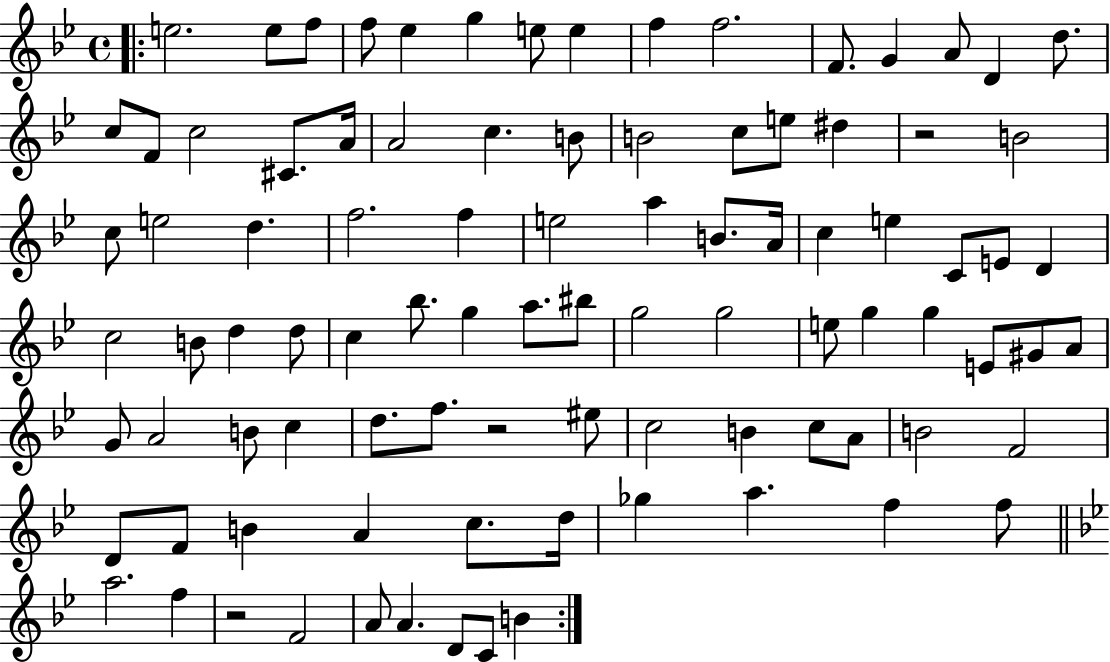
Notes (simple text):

E5/h. E5/e F5/e F5/e Eb5/q G5/q E5/e E5/q F5/q F5/h. F4/e. G4/q A4/e D4/q D5/e. C5/e F4/e C5/h C#4/e. A4/s A4/h C5/q. B4/e B4/h C5/e E5/e D#5/q R/h B4/h C5/e E5/h D5/q. F5/h. F5/q E5/h A5/q B4/e. A4/s C5/q E5/q C4/e E4/e D4/q C5/h B4/e D5/q D5/e C5/q Bb5/e. G5/q A5/e. B#5/e G5/h G5/h E5/e G5/q G5/q E4/e G#4/e A4/e G4/e A4/h B4/e C5/q D5/e. F5/e. R/h E#5/e C5/h B4/q C5/e A4/e B4/h F4/h D4/e F4/e B4/q A4/q C5/e. D5/s Gb5/q A5/q. F5/q F5/e A5/h. F5/q R/h F4/h A4/e A4/q. D4/e C4/e B4/q